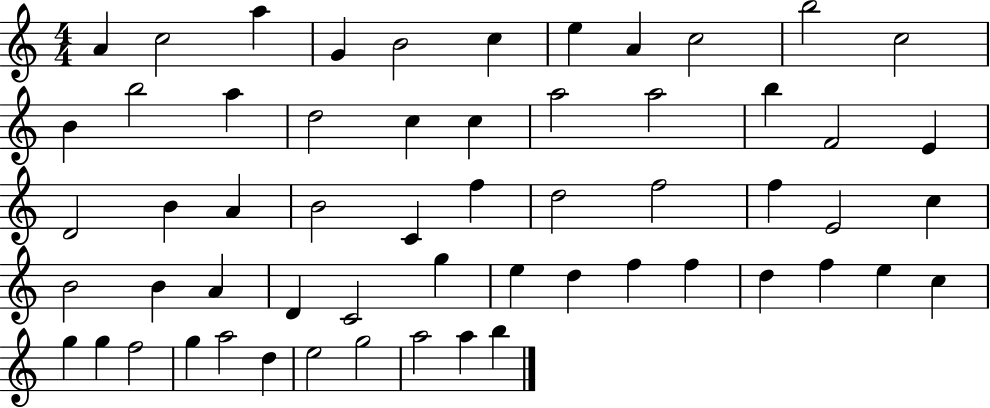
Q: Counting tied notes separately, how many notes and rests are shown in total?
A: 58